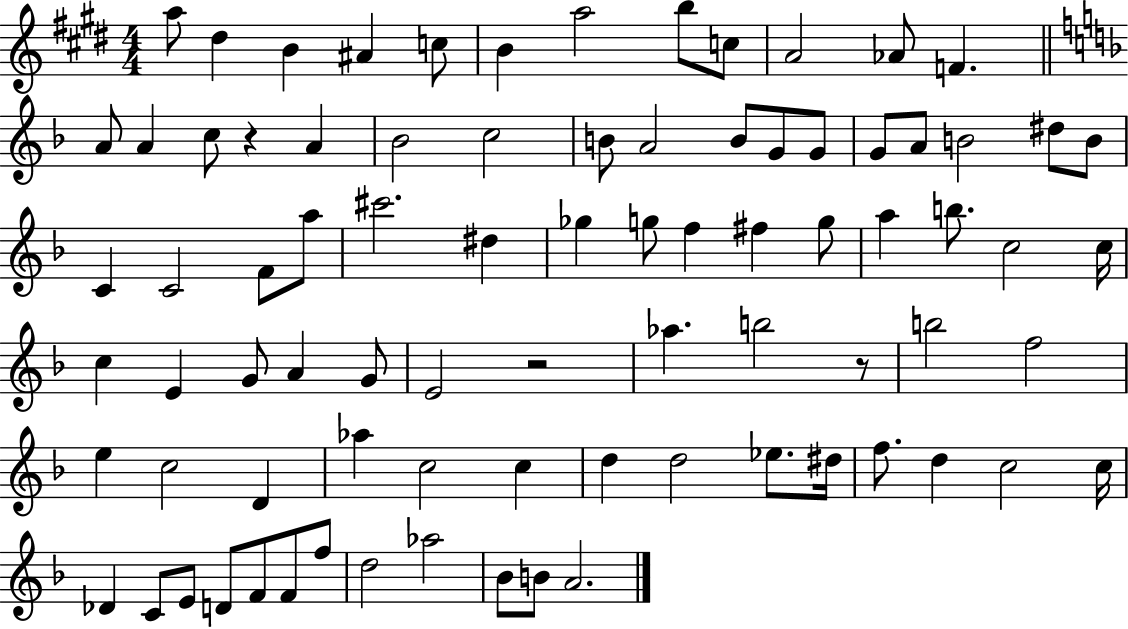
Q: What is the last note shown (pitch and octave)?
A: A4